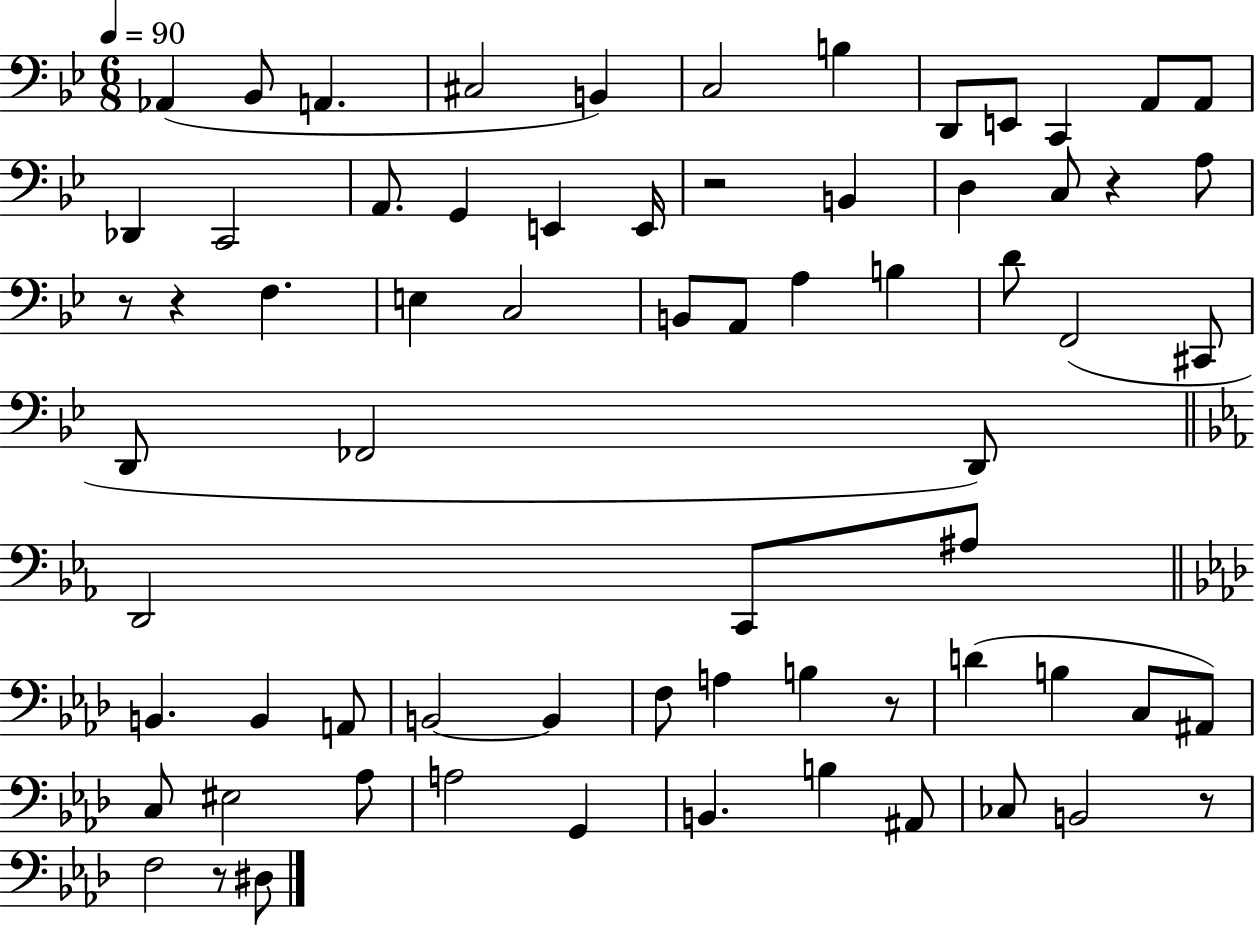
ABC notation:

X:1
T:
M:6/8
L:1/8
Q:1/4=90
K:Bb clef=bass
(_A,,2 B,, =A,,3 | ^C,4 =B,,2) | C,4 =B,2 | D,, =E,, C,,2 A,, A,, |
_D,,2 C,,4 | A,,3/2 G,,2 =E,,2 =E,,/2 | z4 =B,,2 | D,2 C, z2 A, |
z z2 F,3 | =E,2 C,4 | =B,, A,, A,2 =B,2 | D (F,,4 ^C,, |
D,, _F,,4 D,,) ||
K:Eb clef=bass
D,,4 C,, ^A, ||
K:Fm clef=bass
=B,,3 =B,,2 =A,, | =B,,4- =B,,2 | F, =A,2 =B,2 z | (=D2 =B,2 C, ^A,,) |
C, ^E,4 A, | =A,4 G,,2 | =B,,3 =B,2 ^A,, | _C, =B,,4 z |
F,4 z ^D, |]